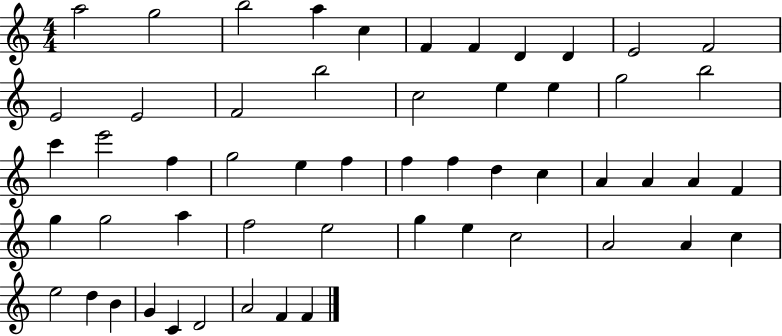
{
  \clef treble
  \numericTimeSignature
  \time 4/4
  \key c \major
  a''2 g''2 | b''2 a''4 c''4 | f'4 f'4 d'4 d'4 | e'2 f'2 | \break e'2 e'2 | f'2 b''2 | c''2 e''4 e''4 | g''2 b''2 | \break c'''4 e'''2 f''4 | g''2 e''4 f''4 | f''4 f''4 d''4 c''4 | a'4 a'4 a'4 f'4 | \break g''4 g''2 a''4 | f''2 e''2 | g''4 e''4 c''2 | a'2 a'4 c''4 | \break e''2 d''4 b'4 | g'4 c'4 d'2 | a'2 f'4 f'4 | \bar "|."
}